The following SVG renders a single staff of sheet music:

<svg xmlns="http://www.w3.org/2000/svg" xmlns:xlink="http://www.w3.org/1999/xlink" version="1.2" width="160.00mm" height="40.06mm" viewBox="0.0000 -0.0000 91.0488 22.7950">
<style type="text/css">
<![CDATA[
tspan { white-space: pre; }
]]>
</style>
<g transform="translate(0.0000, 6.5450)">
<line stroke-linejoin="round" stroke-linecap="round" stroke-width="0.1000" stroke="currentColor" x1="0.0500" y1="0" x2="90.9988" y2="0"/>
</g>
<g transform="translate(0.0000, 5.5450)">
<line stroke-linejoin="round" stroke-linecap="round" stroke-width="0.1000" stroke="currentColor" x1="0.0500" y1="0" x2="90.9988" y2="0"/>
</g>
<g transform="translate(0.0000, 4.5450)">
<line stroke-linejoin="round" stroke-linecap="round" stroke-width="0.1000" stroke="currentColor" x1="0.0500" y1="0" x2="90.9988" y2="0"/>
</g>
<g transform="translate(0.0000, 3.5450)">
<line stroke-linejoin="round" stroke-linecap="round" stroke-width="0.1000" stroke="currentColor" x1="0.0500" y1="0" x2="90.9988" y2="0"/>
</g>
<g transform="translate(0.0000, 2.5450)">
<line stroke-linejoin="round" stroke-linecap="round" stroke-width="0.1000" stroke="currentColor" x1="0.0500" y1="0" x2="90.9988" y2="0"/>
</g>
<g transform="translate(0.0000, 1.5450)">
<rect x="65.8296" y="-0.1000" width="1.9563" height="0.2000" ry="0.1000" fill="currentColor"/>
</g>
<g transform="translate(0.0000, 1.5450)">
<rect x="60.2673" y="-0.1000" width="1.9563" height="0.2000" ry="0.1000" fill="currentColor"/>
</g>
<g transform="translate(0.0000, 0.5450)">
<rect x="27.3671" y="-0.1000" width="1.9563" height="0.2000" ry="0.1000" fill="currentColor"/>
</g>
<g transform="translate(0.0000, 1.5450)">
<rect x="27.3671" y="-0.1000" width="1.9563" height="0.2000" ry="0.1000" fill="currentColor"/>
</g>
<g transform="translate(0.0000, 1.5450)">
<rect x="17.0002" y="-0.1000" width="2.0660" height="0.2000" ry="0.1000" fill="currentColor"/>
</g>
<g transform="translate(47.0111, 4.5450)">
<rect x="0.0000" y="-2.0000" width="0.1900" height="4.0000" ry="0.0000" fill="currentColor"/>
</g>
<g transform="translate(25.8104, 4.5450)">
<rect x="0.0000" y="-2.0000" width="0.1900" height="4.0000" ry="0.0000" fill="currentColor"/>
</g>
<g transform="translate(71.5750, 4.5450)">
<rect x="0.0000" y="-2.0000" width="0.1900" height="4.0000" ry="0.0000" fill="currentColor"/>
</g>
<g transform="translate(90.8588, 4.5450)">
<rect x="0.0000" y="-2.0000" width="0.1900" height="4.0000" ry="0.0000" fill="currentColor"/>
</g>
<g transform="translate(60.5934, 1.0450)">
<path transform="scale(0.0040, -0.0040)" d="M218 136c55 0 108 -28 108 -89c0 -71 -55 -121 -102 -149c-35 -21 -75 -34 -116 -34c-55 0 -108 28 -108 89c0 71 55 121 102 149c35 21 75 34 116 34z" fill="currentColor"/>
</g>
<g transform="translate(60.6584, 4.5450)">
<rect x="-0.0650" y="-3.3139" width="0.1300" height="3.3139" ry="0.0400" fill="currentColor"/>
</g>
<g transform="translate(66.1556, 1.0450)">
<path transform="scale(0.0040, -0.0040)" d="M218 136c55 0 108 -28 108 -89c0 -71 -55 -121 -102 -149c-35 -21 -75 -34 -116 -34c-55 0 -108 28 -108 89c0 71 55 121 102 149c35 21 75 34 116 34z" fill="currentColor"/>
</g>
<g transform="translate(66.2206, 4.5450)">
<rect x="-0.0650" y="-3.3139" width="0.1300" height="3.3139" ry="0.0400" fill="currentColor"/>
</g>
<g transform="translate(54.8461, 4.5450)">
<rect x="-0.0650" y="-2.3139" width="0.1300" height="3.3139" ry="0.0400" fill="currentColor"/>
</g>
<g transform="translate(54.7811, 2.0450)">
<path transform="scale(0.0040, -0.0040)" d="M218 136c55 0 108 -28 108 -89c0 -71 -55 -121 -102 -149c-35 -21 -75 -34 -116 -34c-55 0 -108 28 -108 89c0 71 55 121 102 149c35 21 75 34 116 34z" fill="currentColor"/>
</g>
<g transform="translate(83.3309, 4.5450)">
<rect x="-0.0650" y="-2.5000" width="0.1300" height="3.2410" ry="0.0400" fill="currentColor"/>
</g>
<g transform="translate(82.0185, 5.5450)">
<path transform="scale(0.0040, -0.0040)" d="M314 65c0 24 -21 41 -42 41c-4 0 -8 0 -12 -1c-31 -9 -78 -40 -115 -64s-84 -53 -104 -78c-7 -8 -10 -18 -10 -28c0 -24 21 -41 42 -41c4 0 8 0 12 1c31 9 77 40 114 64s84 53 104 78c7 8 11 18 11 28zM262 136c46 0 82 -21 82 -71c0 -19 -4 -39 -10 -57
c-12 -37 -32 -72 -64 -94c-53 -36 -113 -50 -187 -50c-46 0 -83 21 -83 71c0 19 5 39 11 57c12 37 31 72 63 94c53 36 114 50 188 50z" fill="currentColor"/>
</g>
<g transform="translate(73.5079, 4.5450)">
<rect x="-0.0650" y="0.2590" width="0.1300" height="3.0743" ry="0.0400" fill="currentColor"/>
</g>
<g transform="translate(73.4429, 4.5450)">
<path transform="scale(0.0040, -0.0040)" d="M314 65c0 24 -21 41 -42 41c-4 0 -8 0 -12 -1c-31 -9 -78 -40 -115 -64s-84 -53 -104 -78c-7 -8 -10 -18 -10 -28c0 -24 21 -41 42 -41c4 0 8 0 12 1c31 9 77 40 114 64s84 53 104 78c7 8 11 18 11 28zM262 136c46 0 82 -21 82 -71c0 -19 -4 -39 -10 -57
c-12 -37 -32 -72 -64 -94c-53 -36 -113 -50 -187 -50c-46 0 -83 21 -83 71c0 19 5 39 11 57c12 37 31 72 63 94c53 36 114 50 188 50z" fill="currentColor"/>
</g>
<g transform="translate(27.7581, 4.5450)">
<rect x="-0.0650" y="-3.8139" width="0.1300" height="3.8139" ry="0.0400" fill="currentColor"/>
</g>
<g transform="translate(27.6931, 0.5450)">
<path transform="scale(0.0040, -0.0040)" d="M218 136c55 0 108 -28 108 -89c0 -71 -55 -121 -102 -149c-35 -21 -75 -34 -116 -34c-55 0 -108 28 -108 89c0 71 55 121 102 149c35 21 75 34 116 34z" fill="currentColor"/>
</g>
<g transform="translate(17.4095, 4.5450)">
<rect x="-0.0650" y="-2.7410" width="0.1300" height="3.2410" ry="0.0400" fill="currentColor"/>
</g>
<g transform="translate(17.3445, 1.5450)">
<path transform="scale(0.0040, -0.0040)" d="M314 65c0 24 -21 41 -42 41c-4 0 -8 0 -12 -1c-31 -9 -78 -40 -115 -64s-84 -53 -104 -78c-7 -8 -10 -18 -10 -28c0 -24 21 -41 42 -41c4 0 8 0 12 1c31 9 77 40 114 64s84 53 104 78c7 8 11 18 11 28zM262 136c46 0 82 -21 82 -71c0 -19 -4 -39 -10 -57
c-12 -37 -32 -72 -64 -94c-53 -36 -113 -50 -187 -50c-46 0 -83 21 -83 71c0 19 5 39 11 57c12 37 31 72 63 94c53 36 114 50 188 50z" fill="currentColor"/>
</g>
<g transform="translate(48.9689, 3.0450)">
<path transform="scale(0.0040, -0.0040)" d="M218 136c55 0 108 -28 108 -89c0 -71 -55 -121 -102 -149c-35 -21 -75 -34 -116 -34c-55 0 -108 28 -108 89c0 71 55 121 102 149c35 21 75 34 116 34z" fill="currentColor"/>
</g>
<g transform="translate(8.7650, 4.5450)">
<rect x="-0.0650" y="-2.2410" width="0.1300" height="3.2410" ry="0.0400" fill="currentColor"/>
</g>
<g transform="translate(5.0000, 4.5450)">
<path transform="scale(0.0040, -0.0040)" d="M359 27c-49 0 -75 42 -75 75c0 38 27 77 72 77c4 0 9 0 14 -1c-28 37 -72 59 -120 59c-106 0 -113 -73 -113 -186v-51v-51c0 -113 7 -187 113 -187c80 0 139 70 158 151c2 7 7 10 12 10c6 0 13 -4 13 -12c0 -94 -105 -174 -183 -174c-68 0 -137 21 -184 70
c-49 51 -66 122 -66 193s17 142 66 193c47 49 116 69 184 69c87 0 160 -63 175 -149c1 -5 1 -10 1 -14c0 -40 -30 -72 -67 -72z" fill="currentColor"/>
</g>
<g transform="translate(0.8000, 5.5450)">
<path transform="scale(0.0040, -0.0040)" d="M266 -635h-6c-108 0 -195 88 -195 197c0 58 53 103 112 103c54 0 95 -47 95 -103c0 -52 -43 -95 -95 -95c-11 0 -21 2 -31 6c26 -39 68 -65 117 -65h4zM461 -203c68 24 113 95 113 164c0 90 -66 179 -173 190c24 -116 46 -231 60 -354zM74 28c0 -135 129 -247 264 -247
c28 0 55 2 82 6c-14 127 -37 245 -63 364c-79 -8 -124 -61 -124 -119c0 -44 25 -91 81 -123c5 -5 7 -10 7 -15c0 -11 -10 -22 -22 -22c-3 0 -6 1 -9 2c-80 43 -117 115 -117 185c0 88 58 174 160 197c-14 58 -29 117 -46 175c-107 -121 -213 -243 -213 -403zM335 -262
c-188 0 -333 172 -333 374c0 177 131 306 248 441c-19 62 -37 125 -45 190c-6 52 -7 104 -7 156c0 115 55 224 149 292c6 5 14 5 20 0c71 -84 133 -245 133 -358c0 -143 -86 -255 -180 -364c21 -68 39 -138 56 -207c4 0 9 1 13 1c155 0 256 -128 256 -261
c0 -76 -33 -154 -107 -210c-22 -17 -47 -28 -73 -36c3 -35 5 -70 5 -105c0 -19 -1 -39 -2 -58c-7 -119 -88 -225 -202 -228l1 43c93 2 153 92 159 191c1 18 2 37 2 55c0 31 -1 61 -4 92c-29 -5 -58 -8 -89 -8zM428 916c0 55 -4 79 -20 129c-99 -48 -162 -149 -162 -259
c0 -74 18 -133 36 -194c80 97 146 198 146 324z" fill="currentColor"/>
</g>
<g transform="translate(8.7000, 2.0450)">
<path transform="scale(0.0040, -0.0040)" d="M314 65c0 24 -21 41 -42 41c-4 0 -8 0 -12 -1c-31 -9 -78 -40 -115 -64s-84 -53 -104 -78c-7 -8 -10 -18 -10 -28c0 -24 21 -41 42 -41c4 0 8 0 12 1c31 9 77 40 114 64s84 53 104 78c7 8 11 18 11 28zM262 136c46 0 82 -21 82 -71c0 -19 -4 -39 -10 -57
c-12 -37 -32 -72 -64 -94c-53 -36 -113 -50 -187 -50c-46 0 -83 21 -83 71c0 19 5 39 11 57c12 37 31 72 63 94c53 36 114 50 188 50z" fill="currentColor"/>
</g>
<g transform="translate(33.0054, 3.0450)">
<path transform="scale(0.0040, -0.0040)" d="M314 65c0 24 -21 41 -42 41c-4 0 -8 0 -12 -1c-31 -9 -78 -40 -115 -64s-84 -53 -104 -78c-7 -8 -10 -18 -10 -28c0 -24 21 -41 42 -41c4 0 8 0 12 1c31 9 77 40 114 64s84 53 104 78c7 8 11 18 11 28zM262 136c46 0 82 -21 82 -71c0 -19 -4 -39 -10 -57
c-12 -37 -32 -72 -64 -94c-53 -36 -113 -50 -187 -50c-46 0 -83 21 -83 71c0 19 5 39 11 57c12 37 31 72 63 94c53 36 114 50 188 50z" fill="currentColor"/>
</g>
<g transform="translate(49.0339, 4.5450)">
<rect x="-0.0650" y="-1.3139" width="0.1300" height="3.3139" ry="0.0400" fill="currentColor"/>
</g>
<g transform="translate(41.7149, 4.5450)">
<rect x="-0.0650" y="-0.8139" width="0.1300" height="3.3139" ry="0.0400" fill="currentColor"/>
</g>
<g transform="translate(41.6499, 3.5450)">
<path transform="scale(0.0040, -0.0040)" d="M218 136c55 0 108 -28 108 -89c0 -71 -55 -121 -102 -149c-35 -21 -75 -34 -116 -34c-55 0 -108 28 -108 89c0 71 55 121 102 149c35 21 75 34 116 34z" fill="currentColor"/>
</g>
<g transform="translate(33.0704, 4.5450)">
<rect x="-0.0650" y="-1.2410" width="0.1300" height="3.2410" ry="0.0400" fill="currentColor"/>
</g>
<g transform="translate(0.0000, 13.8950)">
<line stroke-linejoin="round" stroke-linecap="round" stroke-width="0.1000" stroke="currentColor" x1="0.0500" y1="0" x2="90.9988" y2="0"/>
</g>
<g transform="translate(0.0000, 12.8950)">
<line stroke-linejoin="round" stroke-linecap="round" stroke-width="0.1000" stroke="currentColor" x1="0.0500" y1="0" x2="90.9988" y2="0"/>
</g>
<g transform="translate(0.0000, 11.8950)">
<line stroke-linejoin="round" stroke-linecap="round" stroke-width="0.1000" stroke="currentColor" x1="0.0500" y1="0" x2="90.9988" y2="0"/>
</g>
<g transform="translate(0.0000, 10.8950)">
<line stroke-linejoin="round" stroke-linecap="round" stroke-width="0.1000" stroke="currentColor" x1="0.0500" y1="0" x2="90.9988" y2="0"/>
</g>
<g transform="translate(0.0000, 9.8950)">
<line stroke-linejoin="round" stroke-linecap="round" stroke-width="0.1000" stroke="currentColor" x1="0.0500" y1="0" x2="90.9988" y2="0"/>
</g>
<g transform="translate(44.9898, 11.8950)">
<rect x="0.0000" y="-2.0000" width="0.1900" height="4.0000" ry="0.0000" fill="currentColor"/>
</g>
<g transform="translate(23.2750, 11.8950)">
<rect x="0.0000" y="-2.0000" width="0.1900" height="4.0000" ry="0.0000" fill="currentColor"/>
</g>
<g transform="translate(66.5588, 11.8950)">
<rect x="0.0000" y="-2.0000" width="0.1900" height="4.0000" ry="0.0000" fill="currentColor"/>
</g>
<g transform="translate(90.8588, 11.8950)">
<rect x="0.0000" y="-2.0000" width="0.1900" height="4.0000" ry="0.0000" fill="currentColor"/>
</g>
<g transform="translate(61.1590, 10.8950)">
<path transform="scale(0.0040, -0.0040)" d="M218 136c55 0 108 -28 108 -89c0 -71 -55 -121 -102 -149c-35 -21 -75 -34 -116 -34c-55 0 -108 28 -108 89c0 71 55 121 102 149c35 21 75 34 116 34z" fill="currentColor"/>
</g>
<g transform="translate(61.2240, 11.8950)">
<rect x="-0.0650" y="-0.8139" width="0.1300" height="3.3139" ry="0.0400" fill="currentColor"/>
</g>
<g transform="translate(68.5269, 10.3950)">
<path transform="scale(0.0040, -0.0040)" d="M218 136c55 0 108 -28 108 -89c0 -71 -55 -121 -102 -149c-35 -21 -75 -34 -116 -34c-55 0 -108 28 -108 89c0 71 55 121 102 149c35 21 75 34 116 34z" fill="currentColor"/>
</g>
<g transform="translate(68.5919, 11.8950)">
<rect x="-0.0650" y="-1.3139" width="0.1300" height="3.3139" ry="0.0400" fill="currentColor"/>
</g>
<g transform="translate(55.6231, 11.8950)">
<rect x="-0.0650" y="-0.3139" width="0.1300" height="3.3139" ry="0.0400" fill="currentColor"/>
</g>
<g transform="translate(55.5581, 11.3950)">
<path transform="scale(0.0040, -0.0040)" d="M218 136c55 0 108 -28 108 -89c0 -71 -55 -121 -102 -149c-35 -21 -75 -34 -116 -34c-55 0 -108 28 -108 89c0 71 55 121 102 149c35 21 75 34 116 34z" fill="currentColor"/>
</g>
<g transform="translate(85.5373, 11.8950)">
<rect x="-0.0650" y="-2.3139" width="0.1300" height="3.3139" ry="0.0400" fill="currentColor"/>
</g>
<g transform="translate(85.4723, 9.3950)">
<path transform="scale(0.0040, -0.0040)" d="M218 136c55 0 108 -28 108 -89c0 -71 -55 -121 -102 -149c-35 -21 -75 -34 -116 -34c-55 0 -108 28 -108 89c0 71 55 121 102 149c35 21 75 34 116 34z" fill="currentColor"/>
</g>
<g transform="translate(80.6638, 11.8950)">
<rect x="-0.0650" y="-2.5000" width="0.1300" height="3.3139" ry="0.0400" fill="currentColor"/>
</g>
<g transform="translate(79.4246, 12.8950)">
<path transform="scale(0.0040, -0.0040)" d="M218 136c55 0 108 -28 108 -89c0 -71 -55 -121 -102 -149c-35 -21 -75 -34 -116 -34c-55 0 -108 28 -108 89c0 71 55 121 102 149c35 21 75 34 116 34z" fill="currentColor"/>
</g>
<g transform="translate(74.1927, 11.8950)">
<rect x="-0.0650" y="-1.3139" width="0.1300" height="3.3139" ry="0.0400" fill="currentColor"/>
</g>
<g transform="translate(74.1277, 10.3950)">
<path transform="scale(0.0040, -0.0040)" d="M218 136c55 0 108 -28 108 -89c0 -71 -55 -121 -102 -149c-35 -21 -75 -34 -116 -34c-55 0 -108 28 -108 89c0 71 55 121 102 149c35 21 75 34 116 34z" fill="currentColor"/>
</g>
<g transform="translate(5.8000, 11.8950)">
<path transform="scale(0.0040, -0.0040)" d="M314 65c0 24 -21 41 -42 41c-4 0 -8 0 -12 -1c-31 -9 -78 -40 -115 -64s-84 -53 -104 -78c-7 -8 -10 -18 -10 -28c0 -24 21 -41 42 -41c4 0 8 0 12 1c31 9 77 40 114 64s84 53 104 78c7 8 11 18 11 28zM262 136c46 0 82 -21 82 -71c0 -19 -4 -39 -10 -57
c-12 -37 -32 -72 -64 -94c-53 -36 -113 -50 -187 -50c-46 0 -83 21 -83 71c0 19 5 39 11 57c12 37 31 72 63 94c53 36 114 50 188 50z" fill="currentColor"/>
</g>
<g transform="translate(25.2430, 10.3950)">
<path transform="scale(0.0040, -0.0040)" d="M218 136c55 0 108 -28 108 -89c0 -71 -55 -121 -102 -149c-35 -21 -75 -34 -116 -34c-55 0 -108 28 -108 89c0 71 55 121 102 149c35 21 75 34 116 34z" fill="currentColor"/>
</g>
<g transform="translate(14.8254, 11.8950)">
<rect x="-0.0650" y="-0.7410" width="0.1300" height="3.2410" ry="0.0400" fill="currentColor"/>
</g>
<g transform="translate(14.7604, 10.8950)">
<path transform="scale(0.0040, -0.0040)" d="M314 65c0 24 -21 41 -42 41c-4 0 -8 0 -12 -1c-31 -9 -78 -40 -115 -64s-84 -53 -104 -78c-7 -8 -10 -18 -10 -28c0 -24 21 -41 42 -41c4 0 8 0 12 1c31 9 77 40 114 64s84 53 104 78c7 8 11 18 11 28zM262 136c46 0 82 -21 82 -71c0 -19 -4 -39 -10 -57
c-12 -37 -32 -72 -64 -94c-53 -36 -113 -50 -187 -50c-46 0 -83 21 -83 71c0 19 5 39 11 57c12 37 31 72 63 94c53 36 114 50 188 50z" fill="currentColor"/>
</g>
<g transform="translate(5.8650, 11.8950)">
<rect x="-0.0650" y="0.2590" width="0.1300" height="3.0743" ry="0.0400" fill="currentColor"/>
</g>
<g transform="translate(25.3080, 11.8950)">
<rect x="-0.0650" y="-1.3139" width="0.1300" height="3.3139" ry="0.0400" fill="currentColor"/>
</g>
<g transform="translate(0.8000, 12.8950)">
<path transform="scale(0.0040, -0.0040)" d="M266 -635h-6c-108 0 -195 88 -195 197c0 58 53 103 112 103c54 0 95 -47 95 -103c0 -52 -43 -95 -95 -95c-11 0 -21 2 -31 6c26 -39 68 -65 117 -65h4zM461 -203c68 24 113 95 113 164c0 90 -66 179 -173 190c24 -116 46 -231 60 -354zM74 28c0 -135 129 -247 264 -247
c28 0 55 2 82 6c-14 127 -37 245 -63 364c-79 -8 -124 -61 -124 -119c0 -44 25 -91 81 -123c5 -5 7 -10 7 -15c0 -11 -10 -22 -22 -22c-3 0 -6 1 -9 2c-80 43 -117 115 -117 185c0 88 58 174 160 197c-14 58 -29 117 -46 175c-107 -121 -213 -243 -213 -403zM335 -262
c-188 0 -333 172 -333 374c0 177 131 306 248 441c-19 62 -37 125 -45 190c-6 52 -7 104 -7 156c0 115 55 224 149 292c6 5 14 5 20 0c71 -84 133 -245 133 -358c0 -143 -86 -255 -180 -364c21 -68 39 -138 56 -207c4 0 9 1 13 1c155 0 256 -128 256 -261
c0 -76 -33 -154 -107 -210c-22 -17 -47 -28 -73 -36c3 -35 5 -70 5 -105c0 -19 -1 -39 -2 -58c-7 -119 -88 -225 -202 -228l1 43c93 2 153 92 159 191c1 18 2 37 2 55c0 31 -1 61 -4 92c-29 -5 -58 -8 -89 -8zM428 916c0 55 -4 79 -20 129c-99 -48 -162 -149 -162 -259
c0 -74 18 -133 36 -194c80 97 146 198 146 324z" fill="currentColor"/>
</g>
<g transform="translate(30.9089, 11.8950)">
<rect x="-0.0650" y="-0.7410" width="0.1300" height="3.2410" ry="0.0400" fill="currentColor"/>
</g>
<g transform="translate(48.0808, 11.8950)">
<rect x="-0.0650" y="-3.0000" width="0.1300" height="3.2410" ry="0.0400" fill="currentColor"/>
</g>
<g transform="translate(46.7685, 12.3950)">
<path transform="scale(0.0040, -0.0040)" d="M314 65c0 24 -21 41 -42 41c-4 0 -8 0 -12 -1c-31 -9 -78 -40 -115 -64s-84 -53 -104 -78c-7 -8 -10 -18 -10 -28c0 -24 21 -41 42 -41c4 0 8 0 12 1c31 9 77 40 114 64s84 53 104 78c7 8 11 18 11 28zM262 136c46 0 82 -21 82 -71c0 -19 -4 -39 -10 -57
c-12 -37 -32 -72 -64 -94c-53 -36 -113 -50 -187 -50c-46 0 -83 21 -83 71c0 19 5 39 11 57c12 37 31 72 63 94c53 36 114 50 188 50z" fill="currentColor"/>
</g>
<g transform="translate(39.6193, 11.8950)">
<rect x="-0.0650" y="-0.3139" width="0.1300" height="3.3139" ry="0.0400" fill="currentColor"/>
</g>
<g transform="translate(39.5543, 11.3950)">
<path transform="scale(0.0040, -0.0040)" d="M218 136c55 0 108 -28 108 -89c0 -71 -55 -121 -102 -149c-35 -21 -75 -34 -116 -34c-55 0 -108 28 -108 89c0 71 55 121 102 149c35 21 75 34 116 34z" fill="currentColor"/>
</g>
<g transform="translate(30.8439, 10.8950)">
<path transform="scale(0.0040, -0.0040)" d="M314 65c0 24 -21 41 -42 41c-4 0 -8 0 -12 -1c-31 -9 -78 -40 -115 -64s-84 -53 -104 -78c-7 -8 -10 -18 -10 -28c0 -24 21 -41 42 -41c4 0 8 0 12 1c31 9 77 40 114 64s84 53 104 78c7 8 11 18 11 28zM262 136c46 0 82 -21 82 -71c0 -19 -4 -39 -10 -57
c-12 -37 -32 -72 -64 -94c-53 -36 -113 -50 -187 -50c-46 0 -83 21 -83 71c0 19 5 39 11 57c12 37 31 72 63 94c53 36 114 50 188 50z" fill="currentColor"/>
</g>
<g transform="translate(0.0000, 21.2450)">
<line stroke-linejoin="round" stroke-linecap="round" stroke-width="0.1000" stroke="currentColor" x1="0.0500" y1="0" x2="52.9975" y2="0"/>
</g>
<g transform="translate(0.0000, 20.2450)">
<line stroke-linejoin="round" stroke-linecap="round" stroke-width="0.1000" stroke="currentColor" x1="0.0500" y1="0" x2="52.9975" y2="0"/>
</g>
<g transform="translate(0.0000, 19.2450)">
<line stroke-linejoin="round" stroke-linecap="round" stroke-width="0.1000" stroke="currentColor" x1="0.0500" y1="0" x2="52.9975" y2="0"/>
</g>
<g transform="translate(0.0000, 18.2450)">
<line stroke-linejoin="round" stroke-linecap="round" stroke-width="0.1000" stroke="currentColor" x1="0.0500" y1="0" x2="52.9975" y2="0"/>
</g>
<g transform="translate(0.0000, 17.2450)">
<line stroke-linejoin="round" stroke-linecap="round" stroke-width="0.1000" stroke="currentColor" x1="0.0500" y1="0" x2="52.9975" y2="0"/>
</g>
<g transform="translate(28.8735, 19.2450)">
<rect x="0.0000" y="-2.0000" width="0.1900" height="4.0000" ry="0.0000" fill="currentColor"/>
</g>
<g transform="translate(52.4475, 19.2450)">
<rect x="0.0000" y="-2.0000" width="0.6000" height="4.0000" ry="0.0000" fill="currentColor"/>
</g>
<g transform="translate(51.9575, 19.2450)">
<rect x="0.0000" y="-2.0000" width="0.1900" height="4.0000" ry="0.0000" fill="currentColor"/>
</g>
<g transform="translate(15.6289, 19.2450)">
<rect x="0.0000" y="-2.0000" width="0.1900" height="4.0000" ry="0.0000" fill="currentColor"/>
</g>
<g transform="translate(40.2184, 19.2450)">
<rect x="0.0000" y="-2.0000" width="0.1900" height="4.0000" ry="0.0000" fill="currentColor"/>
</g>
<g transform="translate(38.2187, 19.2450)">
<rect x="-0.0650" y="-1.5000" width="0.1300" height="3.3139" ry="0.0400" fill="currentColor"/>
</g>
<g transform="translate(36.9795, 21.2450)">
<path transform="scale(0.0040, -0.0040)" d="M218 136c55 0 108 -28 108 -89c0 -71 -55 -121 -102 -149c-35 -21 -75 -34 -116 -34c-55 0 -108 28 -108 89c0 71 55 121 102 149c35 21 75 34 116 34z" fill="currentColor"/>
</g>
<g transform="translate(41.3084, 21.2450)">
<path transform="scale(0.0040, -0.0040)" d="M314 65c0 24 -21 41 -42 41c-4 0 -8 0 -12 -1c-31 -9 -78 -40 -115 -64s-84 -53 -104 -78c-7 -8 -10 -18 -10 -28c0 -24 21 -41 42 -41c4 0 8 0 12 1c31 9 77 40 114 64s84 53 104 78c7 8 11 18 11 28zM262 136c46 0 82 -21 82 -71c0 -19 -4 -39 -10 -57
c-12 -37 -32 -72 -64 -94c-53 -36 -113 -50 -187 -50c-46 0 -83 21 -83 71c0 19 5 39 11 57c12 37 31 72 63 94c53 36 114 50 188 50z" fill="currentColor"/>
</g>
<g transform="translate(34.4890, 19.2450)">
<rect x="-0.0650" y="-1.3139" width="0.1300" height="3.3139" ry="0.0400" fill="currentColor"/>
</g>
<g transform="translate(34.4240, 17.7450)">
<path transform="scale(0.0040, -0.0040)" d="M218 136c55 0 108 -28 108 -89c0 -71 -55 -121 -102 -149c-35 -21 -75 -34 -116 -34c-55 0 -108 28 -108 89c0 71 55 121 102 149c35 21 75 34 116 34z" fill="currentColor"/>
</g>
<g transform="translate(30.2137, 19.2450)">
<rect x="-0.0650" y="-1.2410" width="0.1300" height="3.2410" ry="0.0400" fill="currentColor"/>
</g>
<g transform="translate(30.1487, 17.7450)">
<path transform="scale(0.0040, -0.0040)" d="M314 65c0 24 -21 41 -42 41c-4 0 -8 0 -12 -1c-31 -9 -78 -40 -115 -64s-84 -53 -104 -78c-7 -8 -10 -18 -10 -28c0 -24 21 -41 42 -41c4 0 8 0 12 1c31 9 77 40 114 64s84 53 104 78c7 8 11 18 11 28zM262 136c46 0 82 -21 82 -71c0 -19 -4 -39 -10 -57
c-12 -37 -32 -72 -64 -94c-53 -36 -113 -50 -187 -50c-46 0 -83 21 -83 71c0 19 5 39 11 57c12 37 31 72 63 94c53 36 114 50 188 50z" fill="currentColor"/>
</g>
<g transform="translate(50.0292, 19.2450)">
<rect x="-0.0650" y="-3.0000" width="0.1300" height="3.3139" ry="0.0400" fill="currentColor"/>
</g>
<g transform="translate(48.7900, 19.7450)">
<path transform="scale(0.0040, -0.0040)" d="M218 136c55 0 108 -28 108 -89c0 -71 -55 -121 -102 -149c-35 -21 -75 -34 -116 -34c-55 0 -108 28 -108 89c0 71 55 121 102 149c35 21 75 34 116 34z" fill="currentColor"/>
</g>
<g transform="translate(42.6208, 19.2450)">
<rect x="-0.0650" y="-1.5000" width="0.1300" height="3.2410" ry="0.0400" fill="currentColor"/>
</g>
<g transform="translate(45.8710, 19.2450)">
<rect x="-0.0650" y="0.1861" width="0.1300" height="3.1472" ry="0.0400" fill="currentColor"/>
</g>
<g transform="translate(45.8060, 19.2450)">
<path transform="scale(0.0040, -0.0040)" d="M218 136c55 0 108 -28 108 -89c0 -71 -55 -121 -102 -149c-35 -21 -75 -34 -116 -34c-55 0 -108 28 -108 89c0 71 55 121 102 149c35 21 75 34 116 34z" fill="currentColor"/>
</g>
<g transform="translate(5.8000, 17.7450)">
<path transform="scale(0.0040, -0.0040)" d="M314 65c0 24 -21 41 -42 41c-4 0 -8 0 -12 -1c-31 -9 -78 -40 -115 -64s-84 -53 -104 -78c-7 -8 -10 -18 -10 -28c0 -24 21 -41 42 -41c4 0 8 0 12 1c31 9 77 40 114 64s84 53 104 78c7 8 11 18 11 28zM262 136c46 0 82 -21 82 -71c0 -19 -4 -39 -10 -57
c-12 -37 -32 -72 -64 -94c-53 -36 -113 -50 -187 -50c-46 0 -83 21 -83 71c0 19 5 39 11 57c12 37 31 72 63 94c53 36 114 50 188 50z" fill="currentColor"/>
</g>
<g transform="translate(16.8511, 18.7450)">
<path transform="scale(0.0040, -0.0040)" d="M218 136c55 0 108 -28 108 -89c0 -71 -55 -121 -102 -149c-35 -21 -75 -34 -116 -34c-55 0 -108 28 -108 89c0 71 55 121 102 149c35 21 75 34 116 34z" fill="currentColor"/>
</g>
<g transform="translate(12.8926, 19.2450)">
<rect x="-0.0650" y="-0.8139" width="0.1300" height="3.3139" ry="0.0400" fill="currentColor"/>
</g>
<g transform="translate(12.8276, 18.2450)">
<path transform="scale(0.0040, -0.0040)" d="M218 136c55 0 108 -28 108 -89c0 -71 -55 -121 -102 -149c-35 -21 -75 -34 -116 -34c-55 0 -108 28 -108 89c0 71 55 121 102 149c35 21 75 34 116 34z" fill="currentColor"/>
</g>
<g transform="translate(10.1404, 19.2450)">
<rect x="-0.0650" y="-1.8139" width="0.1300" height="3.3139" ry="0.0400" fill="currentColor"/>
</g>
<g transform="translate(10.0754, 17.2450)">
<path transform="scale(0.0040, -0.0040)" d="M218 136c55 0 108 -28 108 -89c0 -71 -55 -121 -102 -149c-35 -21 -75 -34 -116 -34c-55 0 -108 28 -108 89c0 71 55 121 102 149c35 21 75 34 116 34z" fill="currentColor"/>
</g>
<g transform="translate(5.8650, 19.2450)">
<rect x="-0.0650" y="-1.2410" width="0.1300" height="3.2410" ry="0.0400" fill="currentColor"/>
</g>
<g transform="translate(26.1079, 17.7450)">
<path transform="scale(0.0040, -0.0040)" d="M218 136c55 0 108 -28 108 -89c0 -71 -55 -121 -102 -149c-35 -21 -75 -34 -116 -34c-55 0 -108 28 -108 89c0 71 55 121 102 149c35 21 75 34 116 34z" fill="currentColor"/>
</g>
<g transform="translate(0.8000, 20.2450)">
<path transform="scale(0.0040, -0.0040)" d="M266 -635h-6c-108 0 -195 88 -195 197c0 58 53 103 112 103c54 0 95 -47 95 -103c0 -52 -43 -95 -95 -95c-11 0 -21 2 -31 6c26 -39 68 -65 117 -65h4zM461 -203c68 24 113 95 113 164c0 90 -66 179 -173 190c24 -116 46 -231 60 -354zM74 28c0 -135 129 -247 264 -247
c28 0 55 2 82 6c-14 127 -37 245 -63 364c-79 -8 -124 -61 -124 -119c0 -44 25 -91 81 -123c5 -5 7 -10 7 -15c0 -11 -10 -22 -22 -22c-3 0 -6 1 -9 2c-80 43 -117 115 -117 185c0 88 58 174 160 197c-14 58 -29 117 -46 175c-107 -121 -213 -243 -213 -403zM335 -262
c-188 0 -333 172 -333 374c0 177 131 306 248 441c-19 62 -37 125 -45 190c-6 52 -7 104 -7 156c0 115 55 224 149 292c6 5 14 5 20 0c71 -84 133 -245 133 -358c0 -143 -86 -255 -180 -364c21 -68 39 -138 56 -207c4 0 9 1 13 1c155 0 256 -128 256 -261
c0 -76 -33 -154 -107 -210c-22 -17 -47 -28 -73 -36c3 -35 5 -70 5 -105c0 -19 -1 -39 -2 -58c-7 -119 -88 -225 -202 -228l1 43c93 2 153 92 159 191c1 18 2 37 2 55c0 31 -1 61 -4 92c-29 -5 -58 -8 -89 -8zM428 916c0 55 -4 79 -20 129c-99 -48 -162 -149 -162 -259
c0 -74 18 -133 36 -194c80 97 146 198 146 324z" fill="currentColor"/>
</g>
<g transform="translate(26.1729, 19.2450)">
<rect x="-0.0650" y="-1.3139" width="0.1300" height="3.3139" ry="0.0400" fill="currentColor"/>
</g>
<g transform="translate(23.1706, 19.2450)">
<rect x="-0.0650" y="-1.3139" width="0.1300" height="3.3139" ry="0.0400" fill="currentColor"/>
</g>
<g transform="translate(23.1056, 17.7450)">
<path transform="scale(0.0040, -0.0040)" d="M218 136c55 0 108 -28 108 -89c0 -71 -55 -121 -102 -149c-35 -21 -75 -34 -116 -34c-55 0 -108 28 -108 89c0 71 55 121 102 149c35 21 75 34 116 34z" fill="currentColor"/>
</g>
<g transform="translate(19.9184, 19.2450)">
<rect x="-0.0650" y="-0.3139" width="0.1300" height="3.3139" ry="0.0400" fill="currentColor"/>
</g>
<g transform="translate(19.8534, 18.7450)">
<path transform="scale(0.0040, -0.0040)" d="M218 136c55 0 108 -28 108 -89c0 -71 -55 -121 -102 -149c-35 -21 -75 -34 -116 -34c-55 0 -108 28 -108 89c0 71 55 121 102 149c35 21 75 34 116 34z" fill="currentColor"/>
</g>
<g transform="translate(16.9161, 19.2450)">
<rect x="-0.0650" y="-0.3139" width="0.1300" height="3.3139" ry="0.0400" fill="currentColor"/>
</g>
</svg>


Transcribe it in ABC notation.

X:1
T:
M:C
L:1/8
K:C
g4 a4 | c'2 e4 d2 | e2 g2 b2 b2 | B4 G4 |
B4 d4 | e2 d4 c2 | A4 c2 d2 | e2 e2 G2 g2 |
e4 f2 d2 | c2 c2 e2 e2 | e4 e2 E2 | E4 B2 A2 |]